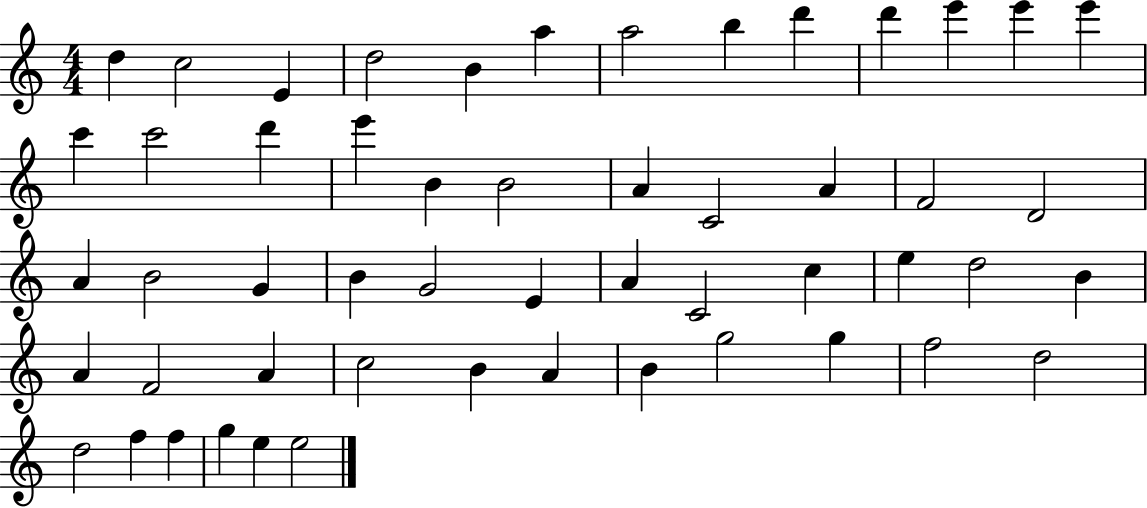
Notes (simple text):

D5/q C5/h E4/q D5/h B4/q A5/q A5/h B5/q D6/q D6/q E6/q E6/q E6/q C6/q C6/h D6/q E6/q B4/q B4/h A4/q C4/h A4/q F4/h D4/h A4/q B4/h G4/q B4/q G4/h E4/q A4/q C4/h C5/q E5/q D5/h B4/q A4/q F4/h A4/q C5/h B4/q A4/q B4/q G5/h G5/q F5/h D5/h D5/h F5/q F5/q G5/q E5/q E5/h